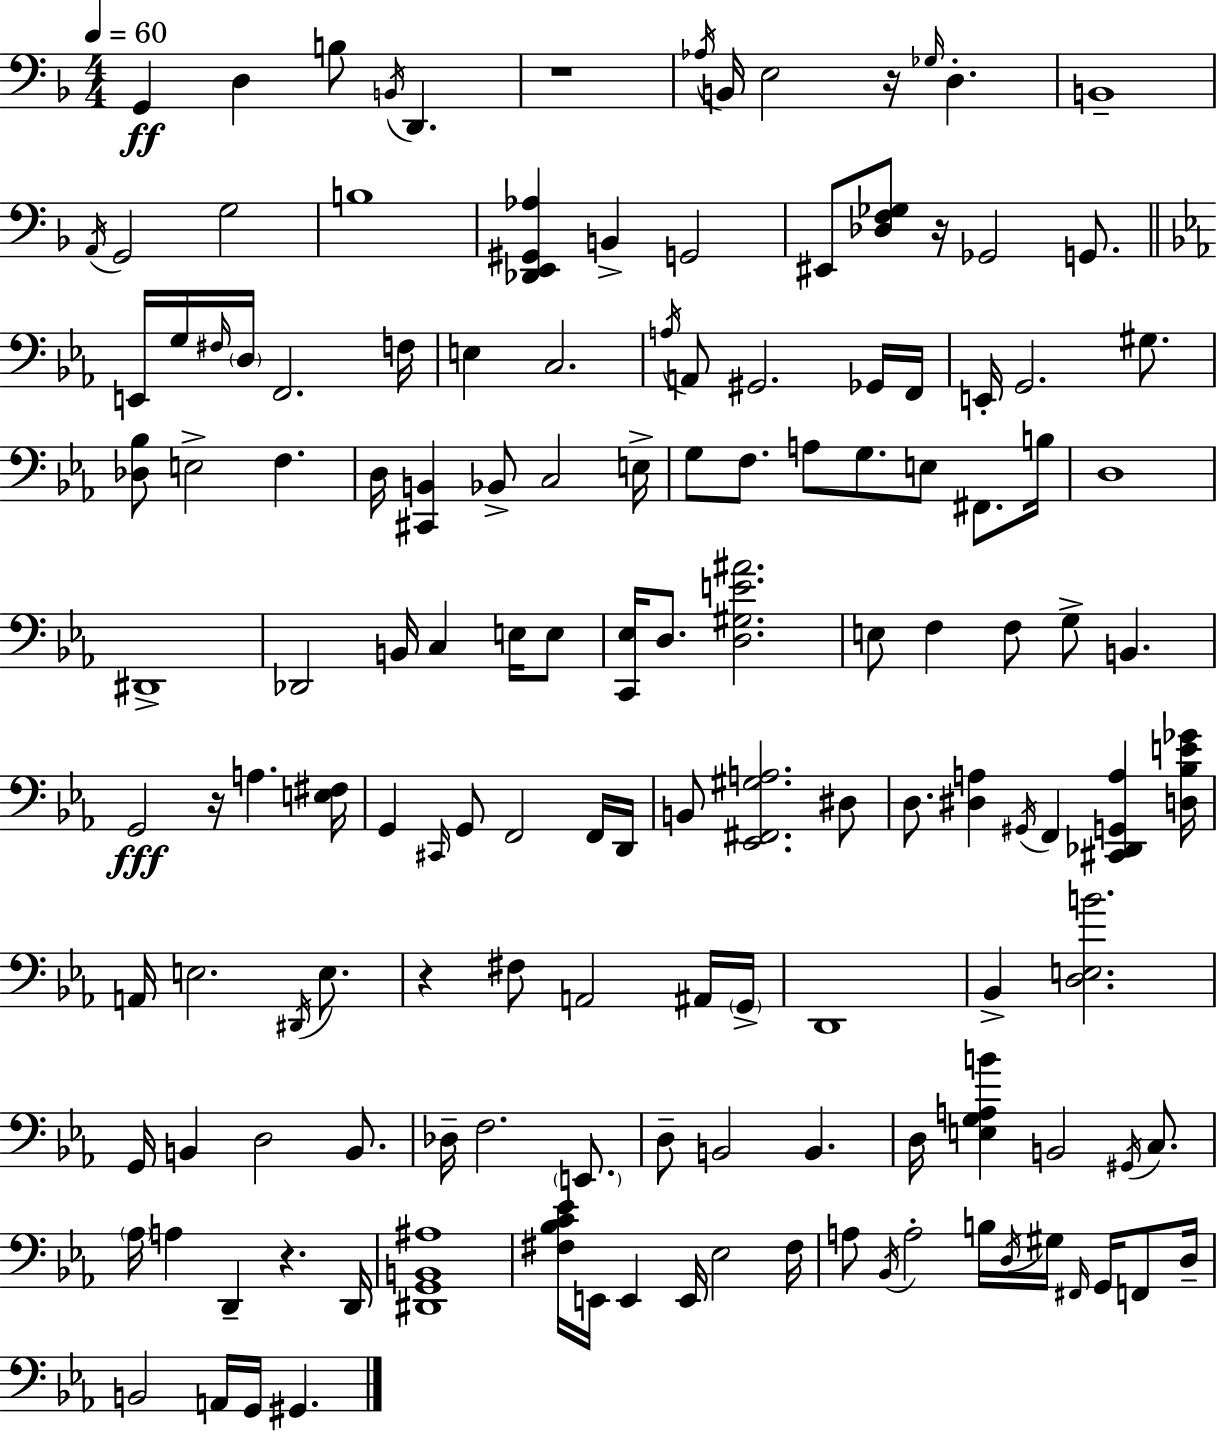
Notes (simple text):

G2/q D3/q B3/e {B2/s} D2/q. R/w {Ab3/s} B2/s E3/h R/s {Gb3/s} D3/q. B2/w {A2/s} G2/h G3/h B3/w [Db2,E2,G#2,Ab3]/q B2/q G2/h E#2/e [Db3,F3,Gb3]/e R/s Gb2/h G2/e. E2/s G3/s {F#3/s} D3/s F2/h. F3/s E3/q C3/h. {A3/s} A2/e G#2/h. Gb2/s F2/s E2/s G2/h. G#3/e. [Db3,Bb3]/e E3/h F3/q. D3/s [C#2,B2]/q Bb2/e C3/h E3/s G3/e F3/e. A3/e G3/e. E3/e F#2/e. B3/s D3/w D#2/w Db2/h B2/s C3/q E3/s E3/e [C2,Eb3]/s D3/e. [D3,G#3,E4,A#4]/h. E3/e F3/q F3/e G3/e B2/q. G2/h R/s A3/q. [E3,F#3]/s G2/q {C#2/s} G2/e F2/h F2/s D2/s B2/e [Eb2,F#2,G#3,A3]/h. D#3/e D3/e. [D#3,A3]/q {G#2/s} F2/q [C#2,Db2,G2,A3]/q [D3,Bb3,E4,Gb4]/s A2/s E3/h. {D#2/s} E3/e. R/q F#3/e A2/h A#2/s G2/s D2/w Bb2/q [D3,E3,B4]/h. G2/s B2/q D3/h B2/e. Db3/s F3/h. E2/e. D3/e B2/h B2/q. D3/s [E3,G3,A3,B4]/q B2/h {G#2/s} C3/e. Ab3/s A3/q D2/q R/q. D2/s [D#2,G2,B2,A#3]/w [F#3,Bb3,C4,Eb4]/s E2/s E2/q E2/s Eb3/h F#3/s A3/e {Bb2/s} A3/h B3/s {D3/s} G#3/s {F#2/s} G2/s F2/e D3/s B2/h A2/s G2/s G#2/q.